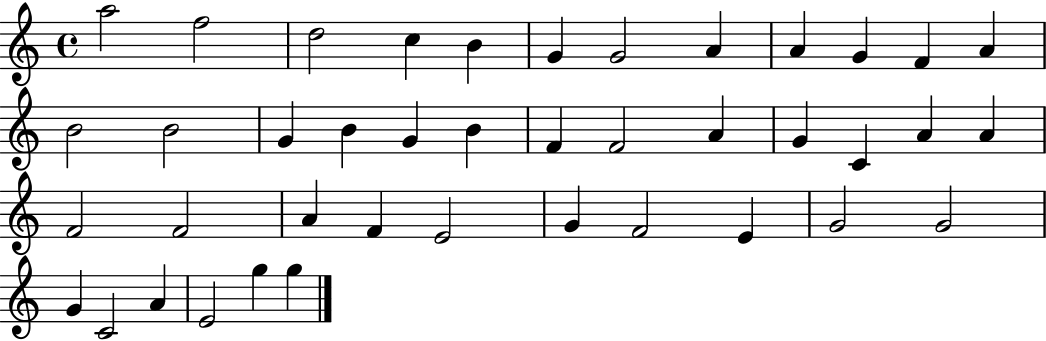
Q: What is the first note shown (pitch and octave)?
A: A5